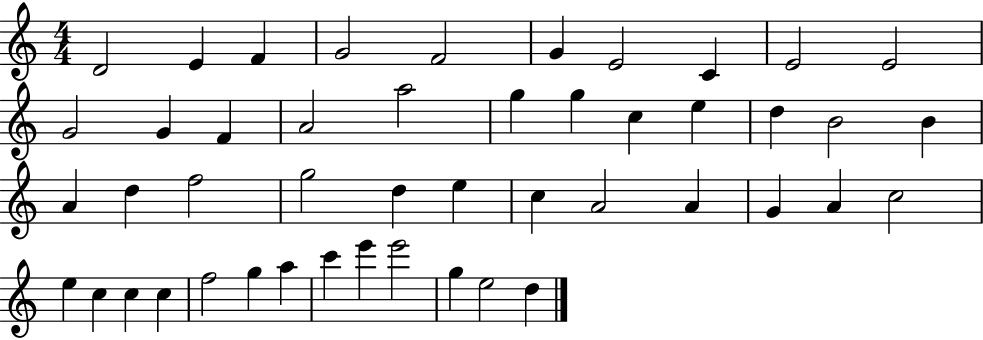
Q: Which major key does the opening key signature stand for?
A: C major